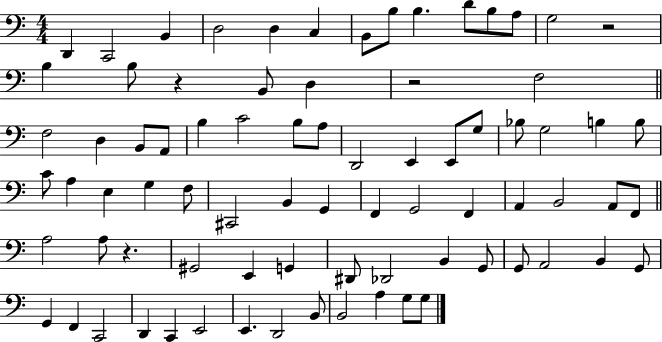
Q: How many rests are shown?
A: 4